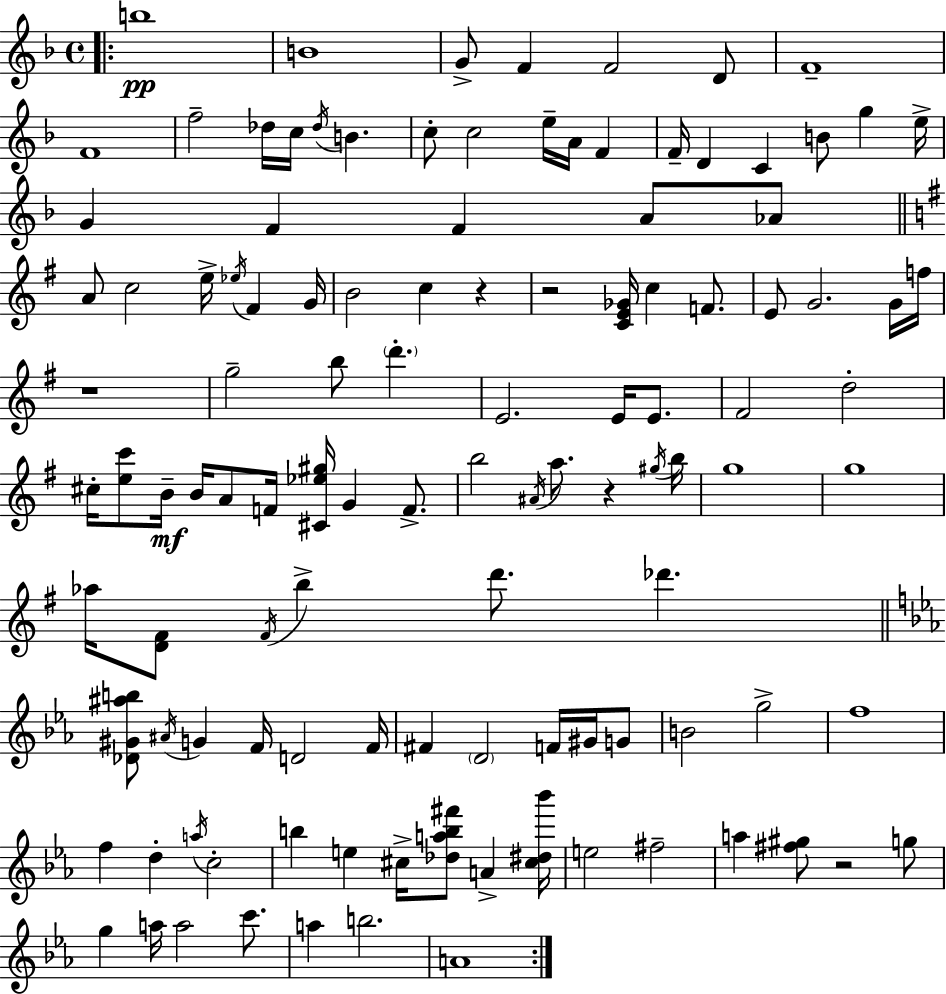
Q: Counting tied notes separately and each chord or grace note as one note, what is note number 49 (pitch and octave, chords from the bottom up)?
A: E4